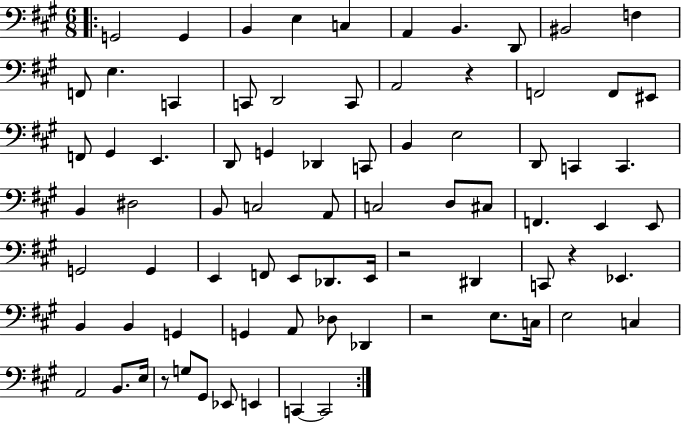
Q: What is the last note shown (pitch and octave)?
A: C2